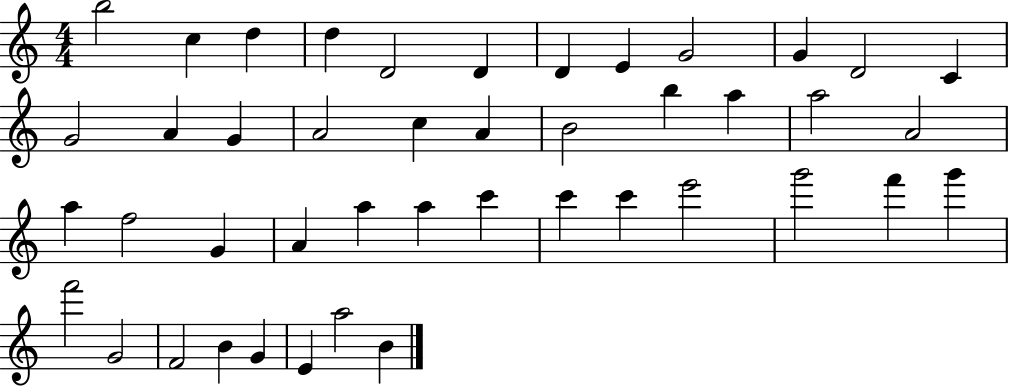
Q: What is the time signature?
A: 4/4